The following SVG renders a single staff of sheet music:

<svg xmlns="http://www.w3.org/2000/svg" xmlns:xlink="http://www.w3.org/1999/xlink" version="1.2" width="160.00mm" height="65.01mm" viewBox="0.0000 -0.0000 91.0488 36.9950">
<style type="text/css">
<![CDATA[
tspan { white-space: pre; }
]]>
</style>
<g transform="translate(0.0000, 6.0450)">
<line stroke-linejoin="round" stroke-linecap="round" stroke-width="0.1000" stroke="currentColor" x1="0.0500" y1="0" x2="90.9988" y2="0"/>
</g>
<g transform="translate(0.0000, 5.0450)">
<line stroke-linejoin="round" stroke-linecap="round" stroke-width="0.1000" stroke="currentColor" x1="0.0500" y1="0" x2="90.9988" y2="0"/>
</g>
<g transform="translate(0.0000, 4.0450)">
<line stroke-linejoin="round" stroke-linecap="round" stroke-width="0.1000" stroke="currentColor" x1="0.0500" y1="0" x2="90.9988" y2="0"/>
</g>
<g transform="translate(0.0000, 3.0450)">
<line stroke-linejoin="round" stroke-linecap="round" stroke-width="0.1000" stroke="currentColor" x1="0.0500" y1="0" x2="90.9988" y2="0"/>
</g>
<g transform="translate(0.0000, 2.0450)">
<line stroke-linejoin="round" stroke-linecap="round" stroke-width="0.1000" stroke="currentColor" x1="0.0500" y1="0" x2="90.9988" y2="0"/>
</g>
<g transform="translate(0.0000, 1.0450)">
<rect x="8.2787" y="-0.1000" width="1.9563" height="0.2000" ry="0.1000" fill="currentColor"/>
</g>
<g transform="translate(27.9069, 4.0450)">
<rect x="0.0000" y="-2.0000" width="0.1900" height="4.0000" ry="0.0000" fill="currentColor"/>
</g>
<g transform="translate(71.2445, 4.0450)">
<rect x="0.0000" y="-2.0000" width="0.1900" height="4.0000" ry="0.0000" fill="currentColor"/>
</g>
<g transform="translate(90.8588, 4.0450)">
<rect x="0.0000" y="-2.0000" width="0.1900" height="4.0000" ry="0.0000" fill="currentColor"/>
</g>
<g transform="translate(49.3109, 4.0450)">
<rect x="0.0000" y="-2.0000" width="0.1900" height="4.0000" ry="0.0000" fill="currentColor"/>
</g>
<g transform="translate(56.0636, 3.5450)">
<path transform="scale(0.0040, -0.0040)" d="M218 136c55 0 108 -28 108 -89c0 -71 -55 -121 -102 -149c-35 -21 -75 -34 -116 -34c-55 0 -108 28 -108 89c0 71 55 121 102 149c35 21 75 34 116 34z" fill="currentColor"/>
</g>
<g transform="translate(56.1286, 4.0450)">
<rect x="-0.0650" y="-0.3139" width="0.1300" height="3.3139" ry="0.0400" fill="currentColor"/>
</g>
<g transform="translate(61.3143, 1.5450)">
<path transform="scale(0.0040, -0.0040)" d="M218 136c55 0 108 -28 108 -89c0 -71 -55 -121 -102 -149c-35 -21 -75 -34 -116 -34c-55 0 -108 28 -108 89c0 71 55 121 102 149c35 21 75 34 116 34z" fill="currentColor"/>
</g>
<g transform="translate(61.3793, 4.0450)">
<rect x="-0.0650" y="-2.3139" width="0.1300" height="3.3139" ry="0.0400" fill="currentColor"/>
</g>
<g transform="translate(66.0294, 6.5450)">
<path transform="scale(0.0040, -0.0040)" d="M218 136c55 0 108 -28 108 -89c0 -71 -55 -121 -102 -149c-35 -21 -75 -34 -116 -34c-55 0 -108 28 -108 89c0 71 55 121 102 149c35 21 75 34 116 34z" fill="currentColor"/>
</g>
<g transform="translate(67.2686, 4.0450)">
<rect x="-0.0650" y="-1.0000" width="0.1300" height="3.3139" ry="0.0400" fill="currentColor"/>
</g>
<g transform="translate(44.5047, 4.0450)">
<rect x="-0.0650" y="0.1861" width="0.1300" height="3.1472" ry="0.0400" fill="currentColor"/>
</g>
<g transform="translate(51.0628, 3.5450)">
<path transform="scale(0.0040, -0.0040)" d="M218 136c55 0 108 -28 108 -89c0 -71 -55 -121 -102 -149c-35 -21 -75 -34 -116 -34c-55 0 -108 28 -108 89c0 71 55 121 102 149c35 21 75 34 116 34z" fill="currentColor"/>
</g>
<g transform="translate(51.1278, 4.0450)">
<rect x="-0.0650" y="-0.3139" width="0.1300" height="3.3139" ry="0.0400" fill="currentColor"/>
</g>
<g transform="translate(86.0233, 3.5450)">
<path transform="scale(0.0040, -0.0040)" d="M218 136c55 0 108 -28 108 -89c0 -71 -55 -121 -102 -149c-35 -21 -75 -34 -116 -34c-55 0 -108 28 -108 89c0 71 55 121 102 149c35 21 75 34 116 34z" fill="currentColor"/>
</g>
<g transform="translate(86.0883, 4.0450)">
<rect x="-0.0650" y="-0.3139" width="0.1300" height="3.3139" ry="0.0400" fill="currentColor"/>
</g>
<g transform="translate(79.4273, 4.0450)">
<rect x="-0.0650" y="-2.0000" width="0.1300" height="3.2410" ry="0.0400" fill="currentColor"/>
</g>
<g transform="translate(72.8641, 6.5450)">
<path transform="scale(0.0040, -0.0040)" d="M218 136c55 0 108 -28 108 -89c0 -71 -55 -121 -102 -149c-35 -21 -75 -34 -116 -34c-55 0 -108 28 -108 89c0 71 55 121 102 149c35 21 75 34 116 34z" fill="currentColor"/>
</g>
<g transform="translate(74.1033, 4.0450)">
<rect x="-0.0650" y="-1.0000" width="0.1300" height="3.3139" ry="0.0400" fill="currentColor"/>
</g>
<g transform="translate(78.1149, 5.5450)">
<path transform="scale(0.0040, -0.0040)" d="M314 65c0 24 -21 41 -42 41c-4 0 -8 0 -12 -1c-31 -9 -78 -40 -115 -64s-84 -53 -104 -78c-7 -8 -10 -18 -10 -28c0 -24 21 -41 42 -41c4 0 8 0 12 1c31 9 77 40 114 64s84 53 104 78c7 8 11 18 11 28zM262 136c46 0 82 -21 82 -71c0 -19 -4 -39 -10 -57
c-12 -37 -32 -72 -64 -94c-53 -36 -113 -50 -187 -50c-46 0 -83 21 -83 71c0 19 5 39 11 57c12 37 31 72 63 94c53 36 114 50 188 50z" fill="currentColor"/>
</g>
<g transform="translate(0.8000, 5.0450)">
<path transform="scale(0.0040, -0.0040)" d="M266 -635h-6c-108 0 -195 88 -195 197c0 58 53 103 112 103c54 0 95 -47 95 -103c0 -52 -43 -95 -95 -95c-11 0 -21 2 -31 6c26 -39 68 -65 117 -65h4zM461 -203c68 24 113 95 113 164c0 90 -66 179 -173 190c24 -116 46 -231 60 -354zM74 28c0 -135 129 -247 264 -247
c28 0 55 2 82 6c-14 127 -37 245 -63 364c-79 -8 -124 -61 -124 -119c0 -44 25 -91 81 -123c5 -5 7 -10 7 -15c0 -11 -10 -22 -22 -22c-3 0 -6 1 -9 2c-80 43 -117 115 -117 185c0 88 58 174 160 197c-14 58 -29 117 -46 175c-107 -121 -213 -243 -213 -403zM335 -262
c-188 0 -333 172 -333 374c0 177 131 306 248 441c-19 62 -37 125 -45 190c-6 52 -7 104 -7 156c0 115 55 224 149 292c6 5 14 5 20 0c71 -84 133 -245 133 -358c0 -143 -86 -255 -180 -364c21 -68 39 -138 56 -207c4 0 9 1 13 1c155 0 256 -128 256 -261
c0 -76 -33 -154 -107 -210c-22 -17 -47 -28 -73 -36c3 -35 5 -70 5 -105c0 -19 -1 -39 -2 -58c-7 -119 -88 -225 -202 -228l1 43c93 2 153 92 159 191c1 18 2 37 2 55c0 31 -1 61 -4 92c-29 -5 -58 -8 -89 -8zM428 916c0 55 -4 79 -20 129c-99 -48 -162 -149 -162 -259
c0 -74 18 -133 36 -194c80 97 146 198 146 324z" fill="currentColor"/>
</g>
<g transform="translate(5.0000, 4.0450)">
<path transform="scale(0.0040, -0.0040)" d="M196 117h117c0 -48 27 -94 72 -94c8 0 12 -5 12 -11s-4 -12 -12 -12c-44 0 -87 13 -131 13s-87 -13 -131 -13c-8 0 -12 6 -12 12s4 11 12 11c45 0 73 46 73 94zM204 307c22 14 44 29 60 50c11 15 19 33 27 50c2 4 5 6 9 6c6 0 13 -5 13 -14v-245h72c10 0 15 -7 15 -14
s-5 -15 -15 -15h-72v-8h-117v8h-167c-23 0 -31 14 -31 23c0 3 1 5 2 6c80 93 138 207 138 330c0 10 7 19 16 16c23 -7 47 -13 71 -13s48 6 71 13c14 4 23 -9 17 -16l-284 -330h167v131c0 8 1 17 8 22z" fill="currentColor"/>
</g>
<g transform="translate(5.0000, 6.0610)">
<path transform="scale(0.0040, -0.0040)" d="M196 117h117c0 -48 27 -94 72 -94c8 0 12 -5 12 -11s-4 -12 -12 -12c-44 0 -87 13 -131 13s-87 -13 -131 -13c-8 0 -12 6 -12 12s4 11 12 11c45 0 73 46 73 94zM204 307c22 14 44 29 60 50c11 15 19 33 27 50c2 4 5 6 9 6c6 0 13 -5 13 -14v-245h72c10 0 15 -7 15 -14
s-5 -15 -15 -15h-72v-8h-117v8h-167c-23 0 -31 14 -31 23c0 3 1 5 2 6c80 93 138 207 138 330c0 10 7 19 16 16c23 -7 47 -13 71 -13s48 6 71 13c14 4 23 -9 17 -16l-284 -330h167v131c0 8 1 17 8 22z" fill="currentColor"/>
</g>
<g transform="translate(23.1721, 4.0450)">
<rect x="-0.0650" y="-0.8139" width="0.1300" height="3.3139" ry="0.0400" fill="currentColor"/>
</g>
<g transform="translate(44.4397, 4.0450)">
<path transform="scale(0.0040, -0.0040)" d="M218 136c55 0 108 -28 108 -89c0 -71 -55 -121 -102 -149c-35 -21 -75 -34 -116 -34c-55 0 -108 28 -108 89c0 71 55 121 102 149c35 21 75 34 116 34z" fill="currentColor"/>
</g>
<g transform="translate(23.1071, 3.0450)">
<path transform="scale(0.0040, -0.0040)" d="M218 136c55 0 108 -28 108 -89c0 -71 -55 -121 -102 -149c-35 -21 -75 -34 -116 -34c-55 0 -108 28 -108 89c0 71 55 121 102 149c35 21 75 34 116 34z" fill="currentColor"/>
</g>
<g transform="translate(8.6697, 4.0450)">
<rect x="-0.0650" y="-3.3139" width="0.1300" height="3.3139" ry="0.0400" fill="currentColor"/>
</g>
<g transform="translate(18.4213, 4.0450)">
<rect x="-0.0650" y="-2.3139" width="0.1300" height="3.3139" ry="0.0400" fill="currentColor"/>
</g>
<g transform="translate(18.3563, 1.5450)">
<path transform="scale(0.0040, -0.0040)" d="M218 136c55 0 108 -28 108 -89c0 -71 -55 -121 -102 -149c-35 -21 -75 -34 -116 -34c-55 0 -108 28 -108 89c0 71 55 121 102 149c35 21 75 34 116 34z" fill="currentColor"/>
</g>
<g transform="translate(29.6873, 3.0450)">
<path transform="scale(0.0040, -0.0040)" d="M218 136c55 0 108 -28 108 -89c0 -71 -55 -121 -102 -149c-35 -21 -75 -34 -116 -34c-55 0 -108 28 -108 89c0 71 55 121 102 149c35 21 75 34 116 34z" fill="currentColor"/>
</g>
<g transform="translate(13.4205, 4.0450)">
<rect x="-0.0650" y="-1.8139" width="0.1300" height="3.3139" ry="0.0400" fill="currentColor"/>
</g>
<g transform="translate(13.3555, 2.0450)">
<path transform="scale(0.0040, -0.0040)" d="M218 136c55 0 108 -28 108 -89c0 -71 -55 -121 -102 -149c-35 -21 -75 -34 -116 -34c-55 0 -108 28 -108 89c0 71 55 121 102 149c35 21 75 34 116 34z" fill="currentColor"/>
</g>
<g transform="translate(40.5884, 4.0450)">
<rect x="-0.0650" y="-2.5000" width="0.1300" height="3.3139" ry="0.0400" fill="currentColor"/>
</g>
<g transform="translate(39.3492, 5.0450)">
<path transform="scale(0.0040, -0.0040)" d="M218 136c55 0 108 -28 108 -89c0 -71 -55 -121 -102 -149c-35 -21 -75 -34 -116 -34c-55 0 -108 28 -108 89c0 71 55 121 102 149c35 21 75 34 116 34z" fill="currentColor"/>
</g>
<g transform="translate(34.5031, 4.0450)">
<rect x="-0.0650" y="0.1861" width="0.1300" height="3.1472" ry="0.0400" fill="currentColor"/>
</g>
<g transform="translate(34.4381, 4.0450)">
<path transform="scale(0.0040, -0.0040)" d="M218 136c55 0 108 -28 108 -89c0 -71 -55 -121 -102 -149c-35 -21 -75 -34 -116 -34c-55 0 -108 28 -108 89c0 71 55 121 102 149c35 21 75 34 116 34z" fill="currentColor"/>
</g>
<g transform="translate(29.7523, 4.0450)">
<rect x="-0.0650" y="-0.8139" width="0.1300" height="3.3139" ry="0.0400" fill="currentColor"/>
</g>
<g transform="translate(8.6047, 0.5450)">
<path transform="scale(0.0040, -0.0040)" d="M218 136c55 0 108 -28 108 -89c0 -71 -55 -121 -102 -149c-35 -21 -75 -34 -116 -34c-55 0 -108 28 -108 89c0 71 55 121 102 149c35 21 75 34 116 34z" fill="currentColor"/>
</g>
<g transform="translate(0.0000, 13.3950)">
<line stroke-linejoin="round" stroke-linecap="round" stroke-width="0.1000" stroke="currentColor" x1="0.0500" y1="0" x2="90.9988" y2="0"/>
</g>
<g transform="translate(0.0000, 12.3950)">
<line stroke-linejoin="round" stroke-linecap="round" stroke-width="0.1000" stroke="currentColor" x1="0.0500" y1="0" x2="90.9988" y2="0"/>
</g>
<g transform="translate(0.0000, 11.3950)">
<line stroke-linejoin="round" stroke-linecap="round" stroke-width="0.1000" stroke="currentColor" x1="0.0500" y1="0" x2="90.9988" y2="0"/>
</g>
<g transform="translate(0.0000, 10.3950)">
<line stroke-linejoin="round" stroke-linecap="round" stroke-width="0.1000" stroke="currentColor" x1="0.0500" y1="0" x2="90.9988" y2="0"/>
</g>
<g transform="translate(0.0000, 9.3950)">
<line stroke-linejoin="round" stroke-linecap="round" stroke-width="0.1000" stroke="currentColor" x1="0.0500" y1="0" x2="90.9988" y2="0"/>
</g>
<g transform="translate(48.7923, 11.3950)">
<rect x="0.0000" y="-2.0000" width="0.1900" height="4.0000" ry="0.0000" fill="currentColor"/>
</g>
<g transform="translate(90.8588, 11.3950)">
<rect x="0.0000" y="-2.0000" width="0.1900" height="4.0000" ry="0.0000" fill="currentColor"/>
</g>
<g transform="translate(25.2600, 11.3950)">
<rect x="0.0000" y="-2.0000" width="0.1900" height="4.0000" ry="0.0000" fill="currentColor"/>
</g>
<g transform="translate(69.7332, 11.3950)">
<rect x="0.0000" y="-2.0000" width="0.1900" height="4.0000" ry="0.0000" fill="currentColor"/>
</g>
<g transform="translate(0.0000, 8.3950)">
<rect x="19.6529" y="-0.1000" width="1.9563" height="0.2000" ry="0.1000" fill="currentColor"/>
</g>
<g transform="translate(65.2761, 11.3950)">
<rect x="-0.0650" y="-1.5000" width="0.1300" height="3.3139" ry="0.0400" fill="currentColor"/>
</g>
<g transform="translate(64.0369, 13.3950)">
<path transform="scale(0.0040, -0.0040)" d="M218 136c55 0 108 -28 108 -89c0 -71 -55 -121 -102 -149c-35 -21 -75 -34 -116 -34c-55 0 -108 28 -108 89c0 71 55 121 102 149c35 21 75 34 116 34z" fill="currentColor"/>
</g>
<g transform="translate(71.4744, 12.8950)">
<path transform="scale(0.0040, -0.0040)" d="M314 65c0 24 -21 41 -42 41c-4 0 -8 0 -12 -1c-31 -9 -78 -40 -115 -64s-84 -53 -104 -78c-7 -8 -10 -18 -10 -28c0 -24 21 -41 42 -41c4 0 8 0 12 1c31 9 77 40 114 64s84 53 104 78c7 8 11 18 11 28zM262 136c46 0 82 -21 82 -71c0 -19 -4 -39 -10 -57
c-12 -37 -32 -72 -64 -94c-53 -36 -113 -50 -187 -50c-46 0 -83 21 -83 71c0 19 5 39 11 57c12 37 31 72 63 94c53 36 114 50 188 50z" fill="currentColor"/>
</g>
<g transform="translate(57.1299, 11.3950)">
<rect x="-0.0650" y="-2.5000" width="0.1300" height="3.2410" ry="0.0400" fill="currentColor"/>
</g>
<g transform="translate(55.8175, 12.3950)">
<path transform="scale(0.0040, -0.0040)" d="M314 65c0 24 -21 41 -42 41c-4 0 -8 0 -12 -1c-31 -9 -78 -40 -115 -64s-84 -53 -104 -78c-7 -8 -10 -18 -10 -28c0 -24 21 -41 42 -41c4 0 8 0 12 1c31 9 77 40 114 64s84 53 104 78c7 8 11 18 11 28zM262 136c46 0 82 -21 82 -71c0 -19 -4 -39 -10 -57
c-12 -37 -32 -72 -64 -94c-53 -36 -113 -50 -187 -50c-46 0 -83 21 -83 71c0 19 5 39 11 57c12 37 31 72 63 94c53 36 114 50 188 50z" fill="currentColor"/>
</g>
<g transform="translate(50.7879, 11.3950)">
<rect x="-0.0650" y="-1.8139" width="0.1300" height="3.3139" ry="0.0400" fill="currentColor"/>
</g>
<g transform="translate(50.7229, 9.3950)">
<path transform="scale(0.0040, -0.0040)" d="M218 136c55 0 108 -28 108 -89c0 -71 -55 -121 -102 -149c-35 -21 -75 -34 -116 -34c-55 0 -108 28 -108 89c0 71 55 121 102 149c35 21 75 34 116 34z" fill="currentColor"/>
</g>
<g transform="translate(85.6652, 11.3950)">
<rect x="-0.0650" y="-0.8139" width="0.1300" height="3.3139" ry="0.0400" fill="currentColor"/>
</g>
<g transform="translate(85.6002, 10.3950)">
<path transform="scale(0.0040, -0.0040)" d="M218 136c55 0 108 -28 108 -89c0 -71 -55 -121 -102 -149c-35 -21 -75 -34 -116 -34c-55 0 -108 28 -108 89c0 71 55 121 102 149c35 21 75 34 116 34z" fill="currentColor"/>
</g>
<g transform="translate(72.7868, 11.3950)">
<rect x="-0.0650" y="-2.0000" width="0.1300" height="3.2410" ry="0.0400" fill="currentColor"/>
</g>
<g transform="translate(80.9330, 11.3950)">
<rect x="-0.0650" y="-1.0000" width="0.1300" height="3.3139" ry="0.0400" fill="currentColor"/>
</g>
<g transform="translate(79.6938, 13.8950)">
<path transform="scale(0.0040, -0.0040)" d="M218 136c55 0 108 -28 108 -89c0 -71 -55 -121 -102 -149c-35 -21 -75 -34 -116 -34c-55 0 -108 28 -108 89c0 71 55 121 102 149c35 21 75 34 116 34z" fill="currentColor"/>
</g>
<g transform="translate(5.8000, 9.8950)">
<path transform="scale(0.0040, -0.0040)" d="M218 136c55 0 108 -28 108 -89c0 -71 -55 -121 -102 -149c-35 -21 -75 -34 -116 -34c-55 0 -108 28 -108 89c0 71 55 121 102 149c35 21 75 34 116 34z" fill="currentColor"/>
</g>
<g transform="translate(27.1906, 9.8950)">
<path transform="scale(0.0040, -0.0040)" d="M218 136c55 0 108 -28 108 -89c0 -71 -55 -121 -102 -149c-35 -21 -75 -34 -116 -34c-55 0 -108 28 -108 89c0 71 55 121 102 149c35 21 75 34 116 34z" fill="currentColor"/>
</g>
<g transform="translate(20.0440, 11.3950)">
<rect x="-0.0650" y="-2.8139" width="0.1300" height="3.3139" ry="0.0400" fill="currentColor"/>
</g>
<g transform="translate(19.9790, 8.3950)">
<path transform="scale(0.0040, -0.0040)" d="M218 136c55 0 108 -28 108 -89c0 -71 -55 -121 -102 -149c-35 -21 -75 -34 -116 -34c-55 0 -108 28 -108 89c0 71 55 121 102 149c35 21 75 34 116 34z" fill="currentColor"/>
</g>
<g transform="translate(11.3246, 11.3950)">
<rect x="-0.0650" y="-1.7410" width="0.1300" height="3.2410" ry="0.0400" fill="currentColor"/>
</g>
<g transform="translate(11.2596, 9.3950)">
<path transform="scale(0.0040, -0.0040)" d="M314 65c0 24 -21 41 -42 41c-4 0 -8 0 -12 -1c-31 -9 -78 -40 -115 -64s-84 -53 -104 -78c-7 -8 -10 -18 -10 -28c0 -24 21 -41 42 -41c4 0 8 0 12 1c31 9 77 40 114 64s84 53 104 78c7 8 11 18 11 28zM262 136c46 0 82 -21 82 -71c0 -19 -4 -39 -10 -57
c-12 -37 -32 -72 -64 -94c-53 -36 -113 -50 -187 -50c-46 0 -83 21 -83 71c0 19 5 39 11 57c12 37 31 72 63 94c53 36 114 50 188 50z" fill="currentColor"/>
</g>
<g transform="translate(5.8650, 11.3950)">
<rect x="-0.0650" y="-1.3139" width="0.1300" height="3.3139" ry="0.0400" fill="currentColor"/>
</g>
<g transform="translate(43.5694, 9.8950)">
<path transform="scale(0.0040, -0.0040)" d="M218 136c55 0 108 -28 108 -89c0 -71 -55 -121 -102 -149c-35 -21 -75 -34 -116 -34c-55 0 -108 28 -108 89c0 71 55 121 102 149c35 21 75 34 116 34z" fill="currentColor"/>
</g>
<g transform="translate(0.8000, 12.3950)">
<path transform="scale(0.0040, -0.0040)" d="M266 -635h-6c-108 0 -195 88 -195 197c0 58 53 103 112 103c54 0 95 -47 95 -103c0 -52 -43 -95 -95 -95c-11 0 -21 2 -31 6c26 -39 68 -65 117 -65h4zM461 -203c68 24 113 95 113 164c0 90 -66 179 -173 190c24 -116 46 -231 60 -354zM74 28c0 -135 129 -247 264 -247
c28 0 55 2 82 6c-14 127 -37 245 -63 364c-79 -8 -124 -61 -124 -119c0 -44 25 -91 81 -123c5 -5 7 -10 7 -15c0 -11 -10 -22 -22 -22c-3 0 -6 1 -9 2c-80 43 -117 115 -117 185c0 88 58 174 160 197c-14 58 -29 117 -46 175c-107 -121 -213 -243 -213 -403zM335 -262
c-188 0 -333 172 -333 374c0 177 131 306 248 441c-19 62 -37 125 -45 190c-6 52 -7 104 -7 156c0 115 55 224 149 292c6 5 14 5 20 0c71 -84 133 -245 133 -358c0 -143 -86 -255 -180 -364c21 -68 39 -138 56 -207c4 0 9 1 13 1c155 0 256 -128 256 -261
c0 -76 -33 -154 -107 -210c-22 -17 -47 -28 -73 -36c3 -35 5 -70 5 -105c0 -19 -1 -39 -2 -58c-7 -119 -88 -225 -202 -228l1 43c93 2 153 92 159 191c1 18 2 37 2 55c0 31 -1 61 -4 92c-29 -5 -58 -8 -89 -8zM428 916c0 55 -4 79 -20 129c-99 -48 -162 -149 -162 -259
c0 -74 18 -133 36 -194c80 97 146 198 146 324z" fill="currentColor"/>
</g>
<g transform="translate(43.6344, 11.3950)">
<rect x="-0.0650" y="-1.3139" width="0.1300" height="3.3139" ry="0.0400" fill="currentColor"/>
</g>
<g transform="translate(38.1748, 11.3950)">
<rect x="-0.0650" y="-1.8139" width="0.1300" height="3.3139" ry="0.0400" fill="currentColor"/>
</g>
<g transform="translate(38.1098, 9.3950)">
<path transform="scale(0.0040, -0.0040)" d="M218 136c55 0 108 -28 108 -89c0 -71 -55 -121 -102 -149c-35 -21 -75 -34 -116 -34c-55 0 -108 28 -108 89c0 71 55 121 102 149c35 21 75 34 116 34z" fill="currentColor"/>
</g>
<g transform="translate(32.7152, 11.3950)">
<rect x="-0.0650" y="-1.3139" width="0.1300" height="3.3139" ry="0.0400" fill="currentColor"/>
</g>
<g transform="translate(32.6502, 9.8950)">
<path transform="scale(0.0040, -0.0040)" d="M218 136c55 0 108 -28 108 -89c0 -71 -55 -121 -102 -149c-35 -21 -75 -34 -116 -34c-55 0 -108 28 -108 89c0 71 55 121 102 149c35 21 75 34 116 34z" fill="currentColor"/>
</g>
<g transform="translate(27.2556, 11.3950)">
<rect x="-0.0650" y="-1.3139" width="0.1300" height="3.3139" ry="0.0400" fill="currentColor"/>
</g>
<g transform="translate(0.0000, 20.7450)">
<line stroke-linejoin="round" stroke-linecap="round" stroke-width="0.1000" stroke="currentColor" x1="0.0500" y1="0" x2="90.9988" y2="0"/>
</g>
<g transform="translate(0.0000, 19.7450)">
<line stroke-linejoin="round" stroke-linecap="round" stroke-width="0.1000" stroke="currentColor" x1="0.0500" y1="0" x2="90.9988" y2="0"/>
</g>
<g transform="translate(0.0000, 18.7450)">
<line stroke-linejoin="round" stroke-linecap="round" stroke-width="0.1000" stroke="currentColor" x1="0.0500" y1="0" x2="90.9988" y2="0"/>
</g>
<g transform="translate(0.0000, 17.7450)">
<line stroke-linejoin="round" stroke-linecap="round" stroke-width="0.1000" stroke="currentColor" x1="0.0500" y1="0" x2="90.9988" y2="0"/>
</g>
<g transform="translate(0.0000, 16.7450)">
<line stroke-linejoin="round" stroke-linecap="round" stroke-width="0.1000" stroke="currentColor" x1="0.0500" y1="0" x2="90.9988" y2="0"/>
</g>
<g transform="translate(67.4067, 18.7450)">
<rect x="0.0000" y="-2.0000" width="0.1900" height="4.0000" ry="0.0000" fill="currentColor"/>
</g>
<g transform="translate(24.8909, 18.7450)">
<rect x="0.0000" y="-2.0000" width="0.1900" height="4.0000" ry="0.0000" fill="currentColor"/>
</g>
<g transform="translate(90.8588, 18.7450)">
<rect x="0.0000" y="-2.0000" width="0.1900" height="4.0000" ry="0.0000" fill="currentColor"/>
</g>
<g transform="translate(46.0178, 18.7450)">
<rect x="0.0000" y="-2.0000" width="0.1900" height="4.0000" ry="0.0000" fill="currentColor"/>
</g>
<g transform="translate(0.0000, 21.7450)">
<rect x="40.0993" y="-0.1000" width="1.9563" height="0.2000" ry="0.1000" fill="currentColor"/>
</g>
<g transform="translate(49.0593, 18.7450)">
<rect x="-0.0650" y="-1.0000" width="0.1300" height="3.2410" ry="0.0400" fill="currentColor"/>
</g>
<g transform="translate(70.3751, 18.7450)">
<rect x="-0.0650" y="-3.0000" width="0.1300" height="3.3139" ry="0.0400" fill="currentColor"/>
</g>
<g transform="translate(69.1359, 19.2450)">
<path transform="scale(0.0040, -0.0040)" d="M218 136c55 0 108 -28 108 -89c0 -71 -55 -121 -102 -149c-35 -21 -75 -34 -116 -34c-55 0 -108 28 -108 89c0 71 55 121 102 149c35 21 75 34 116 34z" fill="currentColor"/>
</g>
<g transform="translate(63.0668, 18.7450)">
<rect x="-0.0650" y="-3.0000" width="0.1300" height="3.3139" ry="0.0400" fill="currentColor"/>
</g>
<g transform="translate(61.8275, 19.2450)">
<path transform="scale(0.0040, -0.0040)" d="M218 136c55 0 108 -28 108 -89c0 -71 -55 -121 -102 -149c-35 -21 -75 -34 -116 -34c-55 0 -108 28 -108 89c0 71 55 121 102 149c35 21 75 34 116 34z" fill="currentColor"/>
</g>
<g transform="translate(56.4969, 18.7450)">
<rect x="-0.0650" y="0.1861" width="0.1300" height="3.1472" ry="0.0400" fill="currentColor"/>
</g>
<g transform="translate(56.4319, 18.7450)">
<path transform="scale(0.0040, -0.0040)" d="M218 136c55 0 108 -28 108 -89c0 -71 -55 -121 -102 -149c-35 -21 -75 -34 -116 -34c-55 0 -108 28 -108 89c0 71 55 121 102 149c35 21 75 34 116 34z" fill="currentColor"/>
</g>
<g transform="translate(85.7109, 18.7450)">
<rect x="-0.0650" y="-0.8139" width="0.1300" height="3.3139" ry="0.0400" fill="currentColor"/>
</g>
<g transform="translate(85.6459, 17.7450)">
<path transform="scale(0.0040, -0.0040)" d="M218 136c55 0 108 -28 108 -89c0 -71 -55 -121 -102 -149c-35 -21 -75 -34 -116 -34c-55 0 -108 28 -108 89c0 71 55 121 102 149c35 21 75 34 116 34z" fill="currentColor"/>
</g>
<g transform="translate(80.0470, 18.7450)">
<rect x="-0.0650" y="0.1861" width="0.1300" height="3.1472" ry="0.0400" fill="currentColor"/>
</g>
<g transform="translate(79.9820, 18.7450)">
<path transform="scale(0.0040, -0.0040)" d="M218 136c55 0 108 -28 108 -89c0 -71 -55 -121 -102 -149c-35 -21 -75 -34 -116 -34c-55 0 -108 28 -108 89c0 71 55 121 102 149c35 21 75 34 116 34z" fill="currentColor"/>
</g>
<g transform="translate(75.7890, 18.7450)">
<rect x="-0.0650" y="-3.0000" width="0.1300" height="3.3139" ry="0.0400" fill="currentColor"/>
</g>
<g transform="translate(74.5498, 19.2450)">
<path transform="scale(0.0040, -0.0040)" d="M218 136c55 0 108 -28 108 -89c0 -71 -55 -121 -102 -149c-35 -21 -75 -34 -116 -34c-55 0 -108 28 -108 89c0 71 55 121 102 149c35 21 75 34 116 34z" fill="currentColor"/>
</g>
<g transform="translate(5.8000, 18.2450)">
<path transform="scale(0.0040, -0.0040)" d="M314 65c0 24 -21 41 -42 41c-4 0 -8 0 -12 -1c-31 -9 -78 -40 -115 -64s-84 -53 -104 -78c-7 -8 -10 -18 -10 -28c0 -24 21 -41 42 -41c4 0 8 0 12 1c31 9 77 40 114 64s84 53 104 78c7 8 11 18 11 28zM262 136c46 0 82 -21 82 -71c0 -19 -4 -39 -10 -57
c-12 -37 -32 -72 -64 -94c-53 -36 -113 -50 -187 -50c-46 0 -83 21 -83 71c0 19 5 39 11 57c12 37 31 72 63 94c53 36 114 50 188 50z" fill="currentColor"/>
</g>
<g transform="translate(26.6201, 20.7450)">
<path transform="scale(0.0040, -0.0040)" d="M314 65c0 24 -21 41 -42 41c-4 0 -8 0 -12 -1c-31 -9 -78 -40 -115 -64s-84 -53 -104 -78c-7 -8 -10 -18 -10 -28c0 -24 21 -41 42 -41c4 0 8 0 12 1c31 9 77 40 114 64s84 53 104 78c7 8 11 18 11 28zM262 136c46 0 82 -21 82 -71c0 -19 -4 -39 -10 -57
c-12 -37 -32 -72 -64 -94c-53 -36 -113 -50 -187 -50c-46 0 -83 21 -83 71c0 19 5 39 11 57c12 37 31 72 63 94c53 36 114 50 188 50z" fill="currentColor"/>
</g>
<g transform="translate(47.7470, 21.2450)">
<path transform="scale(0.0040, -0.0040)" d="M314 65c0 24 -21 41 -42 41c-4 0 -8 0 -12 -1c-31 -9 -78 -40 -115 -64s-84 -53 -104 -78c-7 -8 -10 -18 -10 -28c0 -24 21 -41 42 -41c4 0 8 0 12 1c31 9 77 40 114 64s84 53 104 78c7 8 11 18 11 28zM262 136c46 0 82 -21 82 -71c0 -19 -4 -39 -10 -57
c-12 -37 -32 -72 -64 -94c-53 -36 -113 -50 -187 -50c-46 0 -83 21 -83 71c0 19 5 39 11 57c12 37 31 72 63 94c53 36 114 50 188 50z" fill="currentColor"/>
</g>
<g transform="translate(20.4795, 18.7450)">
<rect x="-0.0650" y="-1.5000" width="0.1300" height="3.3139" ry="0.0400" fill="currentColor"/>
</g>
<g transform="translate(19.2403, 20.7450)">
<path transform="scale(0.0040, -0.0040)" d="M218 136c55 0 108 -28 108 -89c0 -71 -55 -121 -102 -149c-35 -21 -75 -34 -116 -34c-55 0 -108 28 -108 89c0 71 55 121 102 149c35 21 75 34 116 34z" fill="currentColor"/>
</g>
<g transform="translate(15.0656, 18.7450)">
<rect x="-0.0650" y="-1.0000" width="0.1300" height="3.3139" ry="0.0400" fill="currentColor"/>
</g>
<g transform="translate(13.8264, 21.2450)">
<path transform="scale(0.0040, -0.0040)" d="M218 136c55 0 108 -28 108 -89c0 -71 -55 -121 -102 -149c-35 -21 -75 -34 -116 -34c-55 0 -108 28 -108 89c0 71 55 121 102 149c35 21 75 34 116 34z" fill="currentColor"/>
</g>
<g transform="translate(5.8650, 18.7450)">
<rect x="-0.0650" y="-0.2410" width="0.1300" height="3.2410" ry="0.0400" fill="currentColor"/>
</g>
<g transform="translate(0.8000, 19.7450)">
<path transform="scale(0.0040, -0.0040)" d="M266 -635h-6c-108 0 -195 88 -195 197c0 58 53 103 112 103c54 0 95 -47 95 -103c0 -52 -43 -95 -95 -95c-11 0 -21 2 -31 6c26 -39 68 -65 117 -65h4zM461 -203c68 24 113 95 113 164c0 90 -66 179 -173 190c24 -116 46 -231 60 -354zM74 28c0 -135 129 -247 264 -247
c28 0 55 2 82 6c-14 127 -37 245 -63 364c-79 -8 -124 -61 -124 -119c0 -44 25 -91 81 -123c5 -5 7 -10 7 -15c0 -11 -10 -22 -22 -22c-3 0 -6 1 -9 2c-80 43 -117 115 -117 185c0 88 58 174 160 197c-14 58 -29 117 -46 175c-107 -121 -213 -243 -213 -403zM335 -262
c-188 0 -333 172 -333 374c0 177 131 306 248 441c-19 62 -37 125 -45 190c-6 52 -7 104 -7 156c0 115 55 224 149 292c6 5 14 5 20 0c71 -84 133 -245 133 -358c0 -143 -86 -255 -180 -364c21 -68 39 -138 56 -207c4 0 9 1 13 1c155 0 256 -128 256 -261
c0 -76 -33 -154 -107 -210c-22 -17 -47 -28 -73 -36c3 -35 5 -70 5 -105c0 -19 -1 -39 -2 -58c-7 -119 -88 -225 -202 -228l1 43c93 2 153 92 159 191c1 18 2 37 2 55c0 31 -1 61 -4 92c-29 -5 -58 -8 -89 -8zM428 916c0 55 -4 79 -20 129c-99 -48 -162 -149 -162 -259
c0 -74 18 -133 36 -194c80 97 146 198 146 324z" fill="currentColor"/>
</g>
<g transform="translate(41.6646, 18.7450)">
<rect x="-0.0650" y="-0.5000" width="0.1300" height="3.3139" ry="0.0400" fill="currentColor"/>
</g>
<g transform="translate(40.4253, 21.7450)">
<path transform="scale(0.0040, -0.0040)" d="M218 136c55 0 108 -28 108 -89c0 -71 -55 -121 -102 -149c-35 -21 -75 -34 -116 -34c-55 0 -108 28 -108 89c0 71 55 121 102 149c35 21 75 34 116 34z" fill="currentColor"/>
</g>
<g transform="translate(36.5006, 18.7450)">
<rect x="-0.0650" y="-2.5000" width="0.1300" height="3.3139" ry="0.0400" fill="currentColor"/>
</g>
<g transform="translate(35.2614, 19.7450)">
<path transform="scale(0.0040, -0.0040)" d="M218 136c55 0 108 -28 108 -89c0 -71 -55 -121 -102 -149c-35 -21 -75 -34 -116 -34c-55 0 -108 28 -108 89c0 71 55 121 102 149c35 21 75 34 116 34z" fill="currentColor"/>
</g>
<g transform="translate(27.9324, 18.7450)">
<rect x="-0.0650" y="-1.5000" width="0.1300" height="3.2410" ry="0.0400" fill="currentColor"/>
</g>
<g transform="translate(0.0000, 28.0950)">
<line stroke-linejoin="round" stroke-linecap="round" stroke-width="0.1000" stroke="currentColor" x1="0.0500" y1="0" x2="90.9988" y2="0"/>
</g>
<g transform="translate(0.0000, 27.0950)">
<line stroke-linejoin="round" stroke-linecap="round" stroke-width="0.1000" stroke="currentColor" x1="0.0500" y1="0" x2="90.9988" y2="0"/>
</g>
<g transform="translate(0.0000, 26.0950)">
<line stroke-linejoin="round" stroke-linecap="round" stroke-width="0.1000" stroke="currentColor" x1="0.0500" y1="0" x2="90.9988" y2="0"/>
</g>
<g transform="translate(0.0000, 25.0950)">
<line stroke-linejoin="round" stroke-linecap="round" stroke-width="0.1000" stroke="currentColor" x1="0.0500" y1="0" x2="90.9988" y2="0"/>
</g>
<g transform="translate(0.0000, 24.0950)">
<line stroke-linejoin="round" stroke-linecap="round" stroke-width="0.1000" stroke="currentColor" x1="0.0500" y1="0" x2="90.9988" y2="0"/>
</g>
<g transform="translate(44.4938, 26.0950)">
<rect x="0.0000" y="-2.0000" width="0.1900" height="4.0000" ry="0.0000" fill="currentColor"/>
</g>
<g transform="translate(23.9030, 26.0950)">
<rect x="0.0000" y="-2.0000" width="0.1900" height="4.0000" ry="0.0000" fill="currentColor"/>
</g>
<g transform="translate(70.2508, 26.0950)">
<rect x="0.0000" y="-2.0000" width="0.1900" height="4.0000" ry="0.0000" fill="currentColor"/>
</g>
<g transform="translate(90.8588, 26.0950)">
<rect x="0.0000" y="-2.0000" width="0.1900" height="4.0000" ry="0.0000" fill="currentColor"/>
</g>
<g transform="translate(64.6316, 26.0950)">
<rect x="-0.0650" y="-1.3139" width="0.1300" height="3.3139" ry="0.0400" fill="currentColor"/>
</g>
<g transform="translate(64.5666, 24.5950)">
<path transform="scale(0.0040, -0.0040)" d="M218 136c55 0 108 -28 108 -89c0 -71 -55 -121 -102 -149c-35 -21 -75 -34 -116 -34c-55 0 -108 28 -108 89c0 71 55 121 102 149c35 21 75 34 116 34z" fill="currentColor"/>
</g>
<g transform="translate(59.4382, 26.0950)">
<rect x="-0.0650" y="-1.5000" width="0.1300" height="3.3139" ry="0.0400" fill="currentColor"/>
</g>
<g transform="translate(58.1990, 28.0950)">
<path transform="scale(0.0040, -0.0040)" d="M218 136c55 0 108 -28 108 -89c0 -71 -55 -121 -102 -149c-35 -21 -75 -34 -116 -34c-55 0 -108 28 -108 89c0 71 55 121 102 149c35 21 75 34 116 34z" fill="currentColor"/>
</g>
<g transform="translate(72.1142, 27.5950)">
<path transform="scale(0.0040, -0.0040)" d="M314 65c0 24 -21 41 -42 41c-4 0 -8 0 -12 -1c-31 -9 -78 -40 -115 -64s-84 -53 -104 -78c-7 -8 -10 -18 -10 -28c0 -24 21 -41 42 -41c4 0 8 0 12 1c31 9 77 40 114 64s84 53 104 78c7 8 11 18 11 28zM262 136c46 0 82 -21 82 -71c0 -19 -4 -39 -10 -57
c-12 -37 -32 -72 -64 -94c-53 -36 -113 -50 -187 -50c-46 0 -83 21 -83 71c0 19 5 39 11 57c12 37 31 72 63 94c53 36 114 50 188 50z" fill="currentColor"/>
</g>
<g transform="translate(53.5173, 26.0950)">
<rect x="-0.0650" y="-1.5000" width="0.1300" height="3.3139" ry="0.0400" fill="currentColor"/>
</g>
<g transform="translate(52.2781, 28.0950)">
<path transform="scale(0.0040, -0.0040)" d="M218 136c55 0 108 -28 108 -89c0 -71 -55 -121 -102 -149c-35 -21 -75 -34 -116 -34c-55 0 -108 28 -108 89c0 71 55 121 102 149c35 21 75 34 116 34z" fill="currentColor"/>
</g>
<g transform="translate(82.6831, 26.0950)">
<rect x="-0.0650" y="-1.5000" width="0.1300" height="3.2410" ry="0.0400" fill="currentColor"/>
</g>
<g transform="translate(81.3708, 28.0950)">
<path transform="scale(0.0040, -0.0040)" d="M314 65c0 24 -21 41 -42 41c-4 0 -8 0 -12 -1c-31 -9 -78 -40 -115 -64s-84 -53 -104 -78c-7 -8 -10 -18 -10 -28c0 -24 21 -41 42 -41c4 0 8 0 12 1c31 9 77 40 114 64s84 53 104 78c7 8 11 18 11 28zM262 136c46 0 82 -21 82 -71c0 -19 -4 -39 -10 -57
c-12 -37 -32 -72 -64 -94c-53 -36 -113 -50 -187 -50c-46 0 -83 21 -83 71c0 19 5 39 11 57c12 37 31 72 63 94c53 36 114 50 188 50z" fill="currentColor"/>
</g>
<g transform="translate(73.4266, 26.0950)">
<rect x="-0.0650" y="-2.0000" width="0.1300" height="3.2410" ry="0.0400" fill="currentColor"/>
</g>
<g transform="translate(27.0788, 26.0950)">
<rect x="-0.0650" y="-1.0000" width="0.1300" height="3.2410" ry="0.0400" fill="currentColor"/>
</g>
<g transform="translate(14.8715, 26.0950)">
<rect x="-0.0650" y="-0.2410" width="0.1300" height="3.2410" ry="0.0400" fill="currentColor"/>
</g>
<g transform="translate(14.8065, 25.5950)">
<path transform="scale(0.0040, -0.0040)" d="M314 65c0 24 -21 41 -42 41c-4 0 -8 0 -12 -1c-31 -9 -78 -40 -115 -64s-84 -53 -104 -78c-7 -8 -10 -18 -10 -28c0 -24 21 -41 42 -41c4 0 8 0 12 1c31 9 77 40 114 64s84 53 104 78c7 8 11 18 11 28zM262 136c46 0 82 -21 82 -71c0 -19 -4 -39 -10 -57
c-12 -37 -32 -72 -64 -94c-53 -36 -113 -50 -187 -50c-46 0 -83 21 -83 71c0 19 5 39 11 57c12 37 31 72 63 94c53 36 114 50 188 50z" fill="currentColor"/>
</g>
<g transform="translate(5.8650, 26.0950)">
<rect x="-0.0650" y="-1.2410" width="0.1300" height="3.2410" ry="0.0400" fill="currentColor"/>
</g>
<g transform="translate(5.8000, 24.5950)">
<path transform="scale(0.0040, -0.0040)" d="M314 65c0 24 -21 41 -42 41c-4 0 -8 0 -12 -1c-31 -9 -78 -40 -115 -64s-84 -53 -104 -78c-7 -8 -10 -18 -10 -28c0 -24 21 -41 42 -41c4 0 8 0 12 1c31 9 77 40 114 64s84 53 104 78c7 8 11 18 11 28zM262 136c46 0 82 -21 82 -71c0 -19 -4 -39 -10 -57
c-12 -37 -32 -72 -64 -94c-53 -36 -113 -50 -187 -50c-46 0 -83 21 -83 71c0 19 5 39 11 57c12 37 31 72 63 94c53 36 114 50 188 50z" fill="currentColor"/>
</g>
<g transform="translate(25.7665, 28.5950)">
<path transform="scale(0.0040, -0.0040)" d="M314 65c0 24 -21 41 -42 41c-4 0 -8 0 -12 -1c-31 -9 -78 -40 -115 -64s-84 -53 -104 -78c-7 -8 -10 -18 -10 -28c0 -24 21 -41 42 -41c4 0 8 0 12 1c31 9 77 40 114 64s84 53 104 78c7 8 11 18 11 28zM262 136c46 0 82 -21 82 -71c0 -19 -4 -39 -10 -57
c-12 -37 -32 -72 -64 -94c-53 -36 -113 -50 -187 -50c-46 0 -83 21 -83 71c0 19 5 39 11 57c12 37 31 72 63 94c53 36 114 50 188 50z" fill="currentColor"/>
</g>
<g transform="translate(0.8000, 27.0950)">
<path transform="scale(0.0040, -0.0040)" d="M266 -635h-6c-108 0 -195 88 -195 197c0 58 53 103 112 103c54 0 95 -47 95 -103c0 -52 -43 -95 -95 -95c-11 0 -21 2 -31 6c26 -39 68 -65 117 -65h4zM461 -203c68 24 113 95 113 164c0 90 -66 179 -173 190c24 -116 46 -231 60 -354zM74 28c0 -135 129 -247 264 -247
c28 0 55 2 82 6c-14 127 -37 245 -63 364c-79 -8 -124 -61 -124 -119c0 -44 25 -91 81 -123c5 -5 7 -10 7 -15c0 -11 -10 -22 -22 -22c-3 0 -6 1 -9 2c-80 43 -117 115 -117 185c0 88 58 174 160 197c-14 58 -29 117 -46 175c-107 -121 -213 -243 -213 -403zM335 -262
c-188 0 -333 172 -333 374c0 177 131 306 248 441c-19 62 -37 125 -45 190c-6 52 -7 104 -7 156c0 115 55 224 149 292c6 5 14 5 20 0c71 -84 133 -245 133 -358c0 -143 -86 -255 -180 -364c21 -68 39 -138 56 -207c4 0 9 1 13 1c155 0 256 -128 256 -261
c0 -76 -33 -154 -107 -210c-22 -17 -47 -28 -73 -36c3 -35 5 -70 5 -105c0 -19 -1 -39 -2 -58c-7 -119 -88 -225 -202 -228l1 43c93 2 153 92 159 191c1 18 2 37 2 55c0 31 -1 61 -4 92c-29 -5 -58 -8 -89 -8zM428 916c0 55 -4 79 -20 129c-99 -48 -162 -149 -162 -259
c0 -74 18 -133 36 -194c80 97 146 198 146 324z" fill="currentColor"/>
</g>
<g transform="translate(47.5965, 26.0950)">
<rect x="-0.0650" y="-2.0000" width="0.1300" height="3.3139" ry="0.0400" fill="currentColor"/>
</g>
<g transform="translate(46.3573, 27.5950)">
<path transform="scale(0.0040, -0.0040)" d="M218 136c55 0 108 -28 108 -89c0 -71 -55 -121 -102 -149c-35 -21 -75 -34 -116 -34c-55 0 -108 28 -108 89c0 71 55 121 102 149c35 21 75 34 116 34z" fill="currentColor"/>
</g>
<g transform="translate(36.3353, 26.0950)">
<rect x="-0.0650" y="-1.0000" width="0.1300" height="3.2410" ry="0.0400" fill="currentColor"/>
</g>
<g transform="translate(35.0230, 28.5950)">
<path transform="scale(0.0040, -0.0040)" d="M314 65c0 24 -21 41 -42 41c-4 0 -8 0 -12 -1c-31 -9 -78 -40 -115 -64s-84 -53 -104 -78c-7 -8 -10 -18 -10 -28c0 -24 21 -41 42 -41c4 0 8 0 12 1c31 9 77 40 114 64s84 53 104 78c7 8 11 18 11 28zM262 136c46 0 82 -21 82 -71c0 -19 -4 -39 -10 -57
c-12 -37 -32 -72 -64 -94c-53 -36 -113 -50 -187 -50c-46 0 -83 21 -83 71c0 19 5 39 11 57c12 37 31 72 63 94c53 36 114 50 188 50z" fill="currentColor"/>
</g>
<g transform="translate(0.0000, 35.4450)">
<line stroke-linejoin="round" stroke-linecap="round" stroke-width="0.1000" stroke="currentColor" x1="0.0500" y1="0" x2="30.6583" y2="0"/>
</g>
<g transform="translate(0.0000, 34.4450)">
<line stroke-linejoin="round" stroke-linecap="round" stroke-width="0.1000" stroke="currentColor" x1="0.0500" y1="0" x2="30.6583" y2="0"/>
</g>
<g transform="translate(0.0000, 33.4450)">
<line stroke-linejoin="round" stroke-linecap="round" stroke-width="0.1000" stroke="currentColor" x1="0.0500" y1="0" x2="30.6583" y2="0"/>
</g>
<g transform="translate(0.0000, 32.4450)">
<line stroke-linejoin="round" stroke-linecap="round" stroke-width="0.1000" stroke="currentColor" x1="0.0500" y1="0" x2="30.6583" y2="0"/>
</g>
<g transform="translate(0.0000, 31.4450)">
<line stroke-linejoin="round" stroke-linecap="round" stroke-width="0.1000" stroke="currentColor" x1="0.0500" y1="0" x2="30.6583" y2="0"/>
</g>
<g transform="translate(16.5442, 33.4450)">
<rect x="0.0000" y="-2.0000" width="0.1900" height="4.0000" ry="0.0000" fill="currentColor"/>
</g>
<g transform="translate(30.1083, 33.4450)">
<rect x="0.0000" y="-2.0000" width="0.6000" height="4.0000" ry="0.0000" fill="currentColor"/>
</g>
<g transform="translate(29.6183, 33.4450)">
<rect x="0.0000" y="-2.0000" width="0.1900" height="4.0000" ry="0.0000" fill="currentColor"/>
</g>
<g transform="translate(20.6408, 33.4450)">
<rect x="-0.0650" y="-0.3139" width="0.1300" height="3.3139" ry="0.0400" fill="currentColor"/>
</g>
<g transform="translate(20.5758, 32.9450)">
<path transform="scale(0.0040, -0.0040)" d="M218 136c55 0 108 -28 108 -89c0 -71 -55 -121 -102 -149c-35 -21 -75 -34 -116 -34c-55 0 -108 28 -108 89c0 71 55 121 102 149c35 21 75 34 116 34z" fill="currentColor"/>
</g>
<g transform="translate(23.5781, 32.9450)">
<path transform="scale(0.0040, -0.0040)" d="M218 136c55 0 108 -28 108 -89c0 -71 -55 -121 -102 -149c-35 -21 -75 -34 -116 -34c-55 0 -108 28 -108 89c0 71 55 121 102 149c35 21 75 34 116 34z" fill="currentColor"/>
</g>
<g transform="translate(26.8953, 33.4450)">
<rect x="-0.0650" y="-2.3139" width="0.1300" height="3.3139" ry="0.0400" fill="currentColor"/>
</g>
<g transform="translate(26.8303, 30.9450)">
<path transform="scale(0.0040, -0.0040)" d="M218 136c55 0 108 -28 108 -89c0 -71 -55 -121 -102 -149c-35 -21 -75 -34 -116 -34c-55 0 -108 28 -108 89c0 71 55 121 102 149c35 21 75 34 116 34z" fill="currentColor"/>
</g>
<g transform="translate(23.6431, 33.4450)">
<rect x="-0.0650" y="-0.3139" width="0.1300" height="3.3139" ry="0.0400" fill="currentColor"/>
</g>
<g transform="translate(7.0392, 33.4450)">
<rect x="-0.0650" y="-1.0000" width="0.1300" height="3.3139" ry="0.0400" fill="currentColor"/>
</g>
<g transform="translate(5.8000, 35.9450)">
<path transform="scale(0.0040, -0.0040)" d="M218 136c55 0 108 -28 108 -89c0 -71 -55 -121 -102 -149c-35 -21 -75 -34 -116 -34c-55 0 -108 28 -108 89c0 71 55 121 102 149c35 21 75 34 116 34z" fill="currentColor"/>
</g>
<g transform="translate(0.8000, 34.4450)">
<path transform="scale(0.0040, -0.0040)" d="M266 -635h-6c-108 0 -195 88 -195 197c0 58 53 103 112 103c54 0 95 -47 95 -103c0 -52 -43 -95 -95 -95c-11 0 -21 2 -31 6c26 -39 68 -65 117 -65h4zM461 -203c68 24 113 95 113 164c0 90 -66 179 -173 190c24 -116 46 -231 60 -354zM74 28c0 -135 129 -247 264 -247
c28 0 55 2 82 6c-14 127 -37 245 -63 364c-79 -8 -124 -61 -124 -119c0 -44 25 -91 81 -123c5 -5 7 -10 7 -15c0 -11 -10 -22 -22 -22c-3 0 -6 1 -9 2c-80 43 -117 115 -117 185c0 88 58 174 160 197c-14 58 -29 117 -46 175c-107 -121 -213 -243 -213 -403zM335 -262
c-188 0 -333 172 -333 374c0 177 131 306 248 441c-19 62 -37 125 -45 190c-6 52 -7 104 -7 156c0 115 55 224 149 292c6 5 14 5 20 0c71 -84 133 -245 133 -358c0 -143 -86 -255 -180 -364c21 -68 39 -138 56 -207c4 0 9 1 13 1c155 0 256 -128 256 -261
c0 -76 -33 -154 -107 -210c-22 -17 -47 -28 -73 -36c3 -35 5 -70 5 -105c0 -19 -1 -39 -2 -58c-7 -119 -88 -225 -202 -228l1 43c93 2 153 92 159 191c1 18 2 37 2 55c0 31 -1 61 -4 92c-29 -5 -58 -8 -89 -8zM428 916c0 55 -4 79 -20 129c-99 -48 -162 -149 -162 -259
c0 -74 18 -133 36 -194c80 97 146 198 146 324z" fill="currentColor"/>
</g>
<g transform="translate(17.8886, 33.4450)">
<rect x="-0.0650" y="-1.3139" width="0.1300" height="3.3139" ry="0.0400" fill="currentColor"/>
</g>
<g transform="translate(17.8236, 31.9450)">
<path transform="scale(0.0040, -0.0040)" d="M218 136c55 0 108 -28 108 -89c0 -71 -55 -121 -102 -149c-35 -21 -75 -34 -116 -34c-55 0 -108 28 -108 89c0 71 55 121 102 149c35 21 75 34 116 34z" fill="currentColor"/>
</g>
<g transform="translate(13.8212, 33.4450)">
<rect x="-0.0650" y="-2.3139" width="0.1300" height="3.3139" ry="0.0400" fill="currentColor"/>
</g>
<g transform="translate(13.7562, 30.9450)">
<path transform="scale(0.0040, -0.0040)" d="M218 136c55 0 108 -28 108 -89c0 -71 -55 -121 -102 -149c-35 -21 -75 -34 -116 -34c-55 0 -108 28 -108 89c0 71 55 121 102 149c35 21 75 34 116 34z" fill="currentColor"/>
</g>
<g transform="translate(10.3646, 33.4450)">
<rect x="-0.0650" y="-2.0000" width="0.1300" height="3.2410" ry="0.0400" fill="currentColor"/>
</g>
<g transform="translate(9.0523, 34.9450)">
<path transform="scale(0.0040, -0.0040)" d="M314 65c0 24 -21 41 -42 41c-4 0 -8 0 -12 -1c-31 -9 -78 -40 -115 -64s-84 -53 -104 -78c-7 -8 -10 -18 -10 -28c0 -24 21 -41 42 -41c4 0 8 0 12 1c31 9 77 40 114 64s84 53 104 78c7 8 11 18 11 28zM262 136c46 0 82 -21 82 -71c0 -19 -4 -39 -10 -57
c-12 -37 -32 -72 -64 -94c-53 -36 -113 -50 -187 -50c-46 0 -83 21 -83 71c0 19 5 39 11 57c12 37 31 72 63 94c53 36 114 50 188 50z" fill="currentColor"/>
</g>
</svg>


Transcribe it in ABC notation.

X:1
T:
M:4/4
L:1/8
K:C
b2 f2 g2 d2 | d2 B2 G2 B2 | c2 c2 g2 D2 | D2 F4 c2 |
e2 f4 a2 | e2 e2 f2 e2 | f2 G4 E2 | F4 D2 d2 |
c4 D2 E2 | E4 G2 C2 | D4 B2 A2 | A2 A2 B2 d2 |
e4 c4 | D4 D4 | F2 E2 E2 e2 | F4 E4 |
D2 F4 g2 | e2 c2 c2 g2 |]